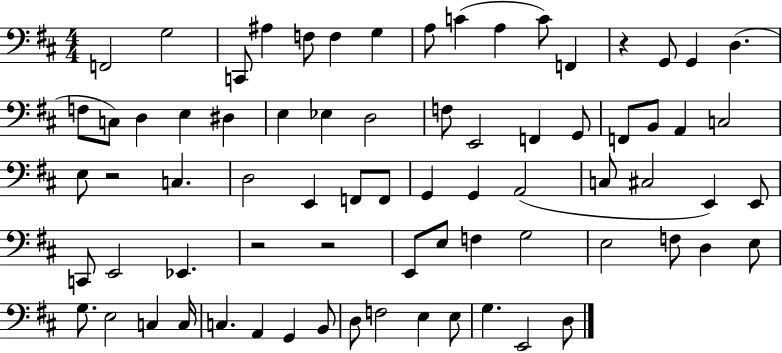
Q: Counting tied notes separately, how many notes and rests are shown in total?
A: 74